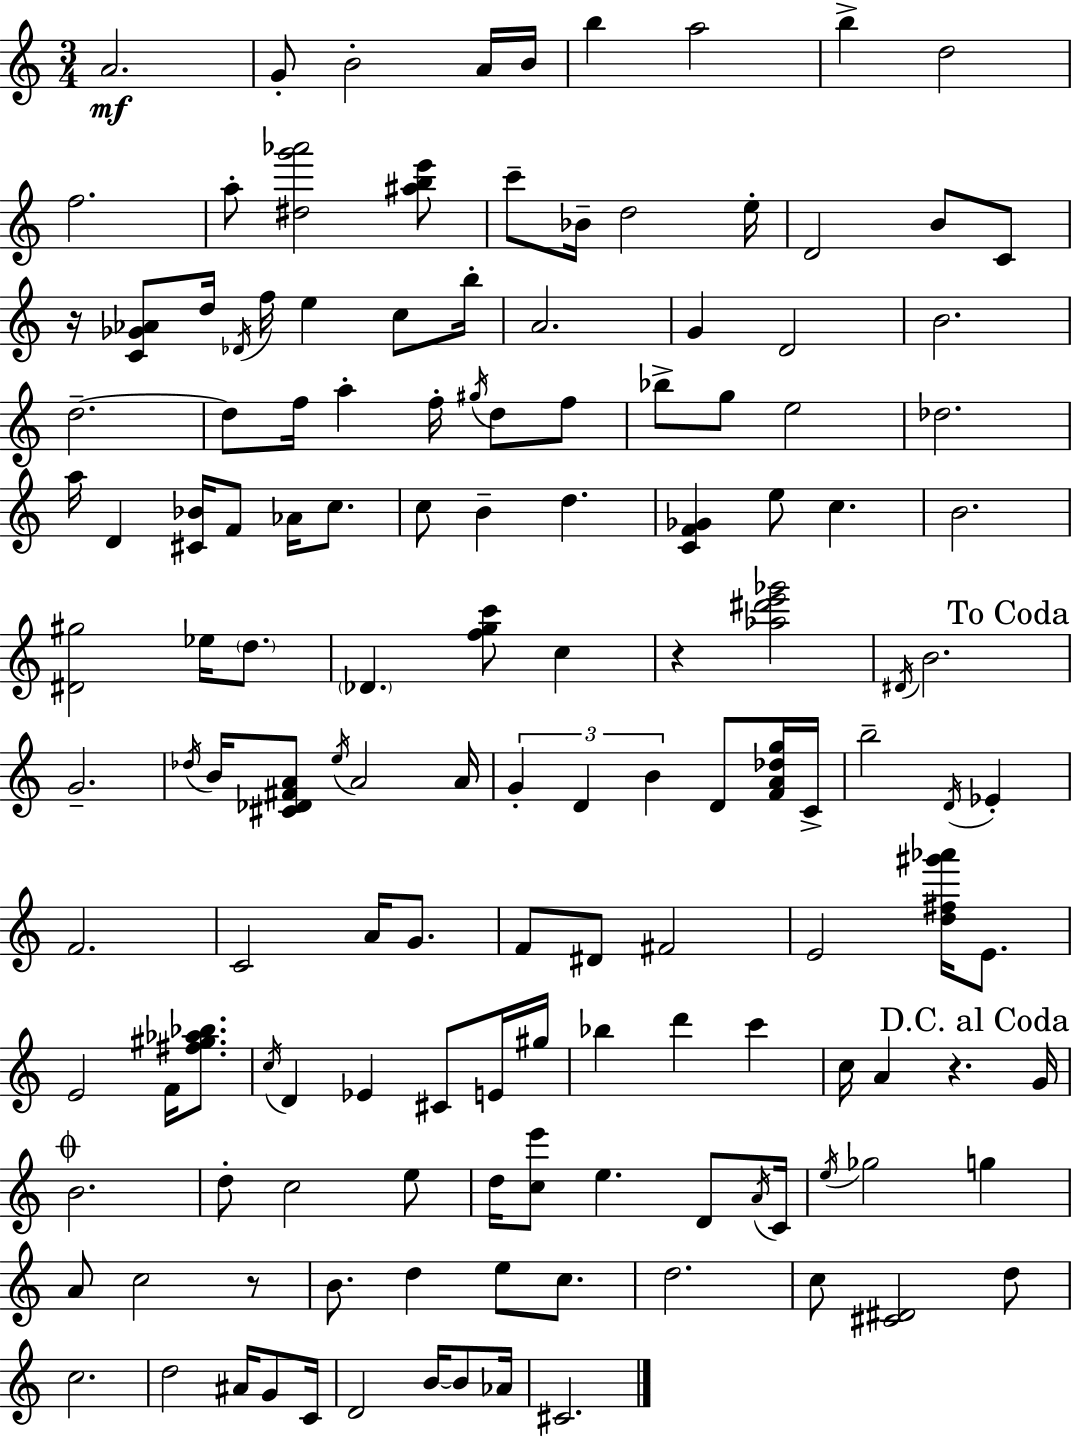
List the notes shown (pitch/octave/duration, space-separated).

A4/h. G4/e B4/h A4/s B4/s B5/q A5/h B5/q D5/h F5/h. A5/e [D#5,G6,Ab6]/h [A#5,B5,E6]/e C6/e Bb4/s D5/h E5/s D4/h B4/e C4/e R/s [C4,Gb4,Ab4]/e D5/s {Db4/s} F5/s E5/q C5/e B5/s A4/h. G4/q D4/h B4/h. D5/h. D5/e F5/s A5/q F5/s {G#5/s} D5/e F5/e Bb5/e G5/e E5/h Db5/h. A5/s D4/q [C#4,Bb4]/s F4/e Ab4/s C5/e. C5/e B4/q D5/q. [C4,F4,Gb4]/q E5/e C5/q. B4/h. [D#4,G#5]/h Eb5/s D5/e. Db4/q. [F5,G5,C6]/e C5/q R/q [Ab5,D#6,E6,Gb6]/h {D#4/s} B4/h. G4/h. {Db5/s} B4/s [C#4,Db4,F#4,A4]/e {E5/s} A4/h A4/s 3(G4/q D4/q B4/q) D4/e [F4,A4,Db5,G5]/s C4/s B5/h {D4/s} Eb4/q F4/h. C4/h A4/s G4/e. F4/e D#4/e F#4/h E4/h [D5,F#5,G#6,Ab6]/s E4/e. E4/h F4/s [F#5,G#5,Ab5,Bb5]/e. {C5/s} D4/q Eb4/q C#4/e E4/s G#5/s Bb5/q D6/q C6/q C5/s A4/q R/q. G4/s B4/h. D5/e C5/h E5/e D5/s [C5,E6]/e E5/q. D4/e {A4/s} C4/s {E5/s} Gb5/h G5/q A4/e C5/h R/e B4/e. D5/q E5/e C5/e. D5/h. C5/e [C#4,D#4]/h D5/e C5/h. D5/h A#4/s G4/e C4/s D4/h B4/s B4/e Ab4/s C#4/h.